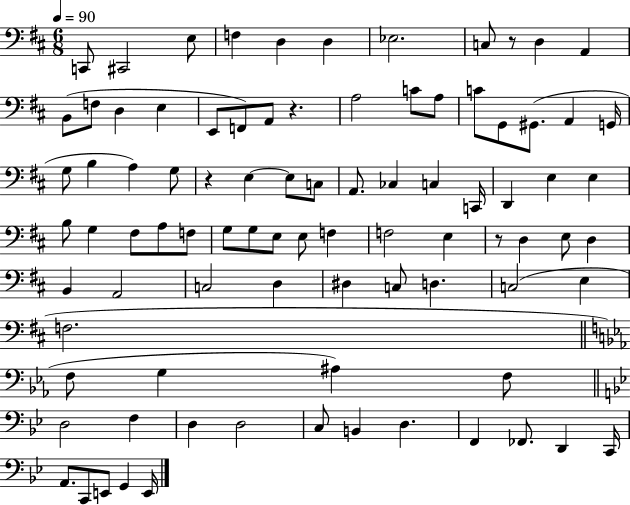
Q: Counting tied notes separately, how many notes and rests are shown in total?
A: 88